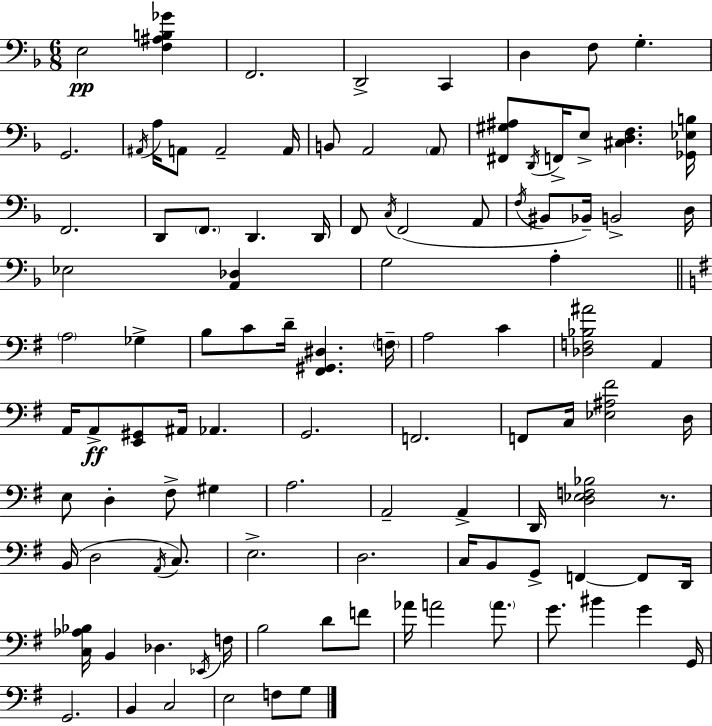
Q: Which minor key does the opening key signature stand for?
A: D minor